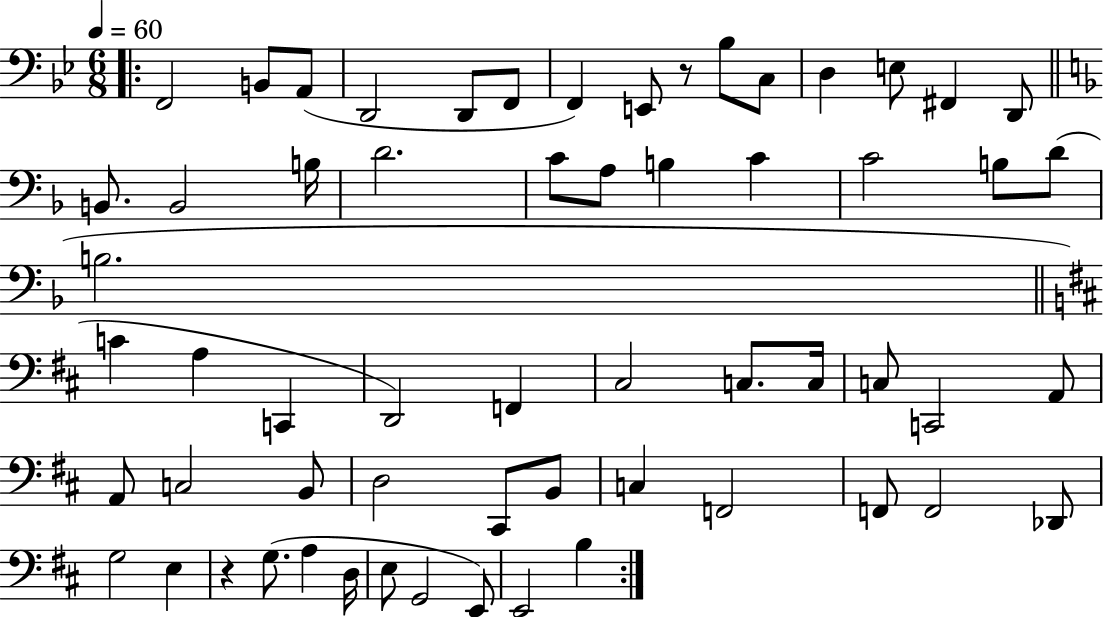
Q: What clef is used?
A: bass